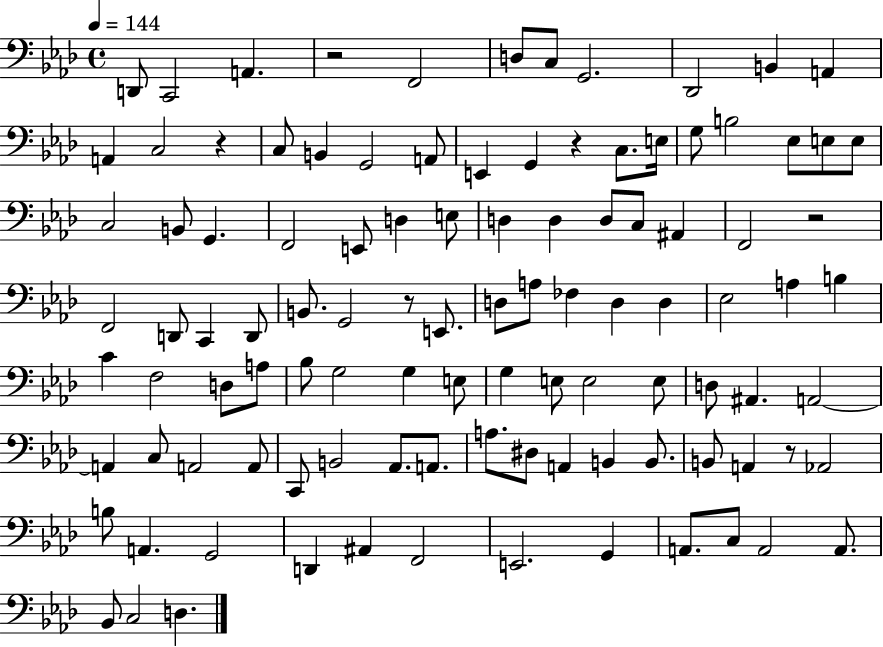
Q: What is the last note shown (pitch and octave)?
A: D3